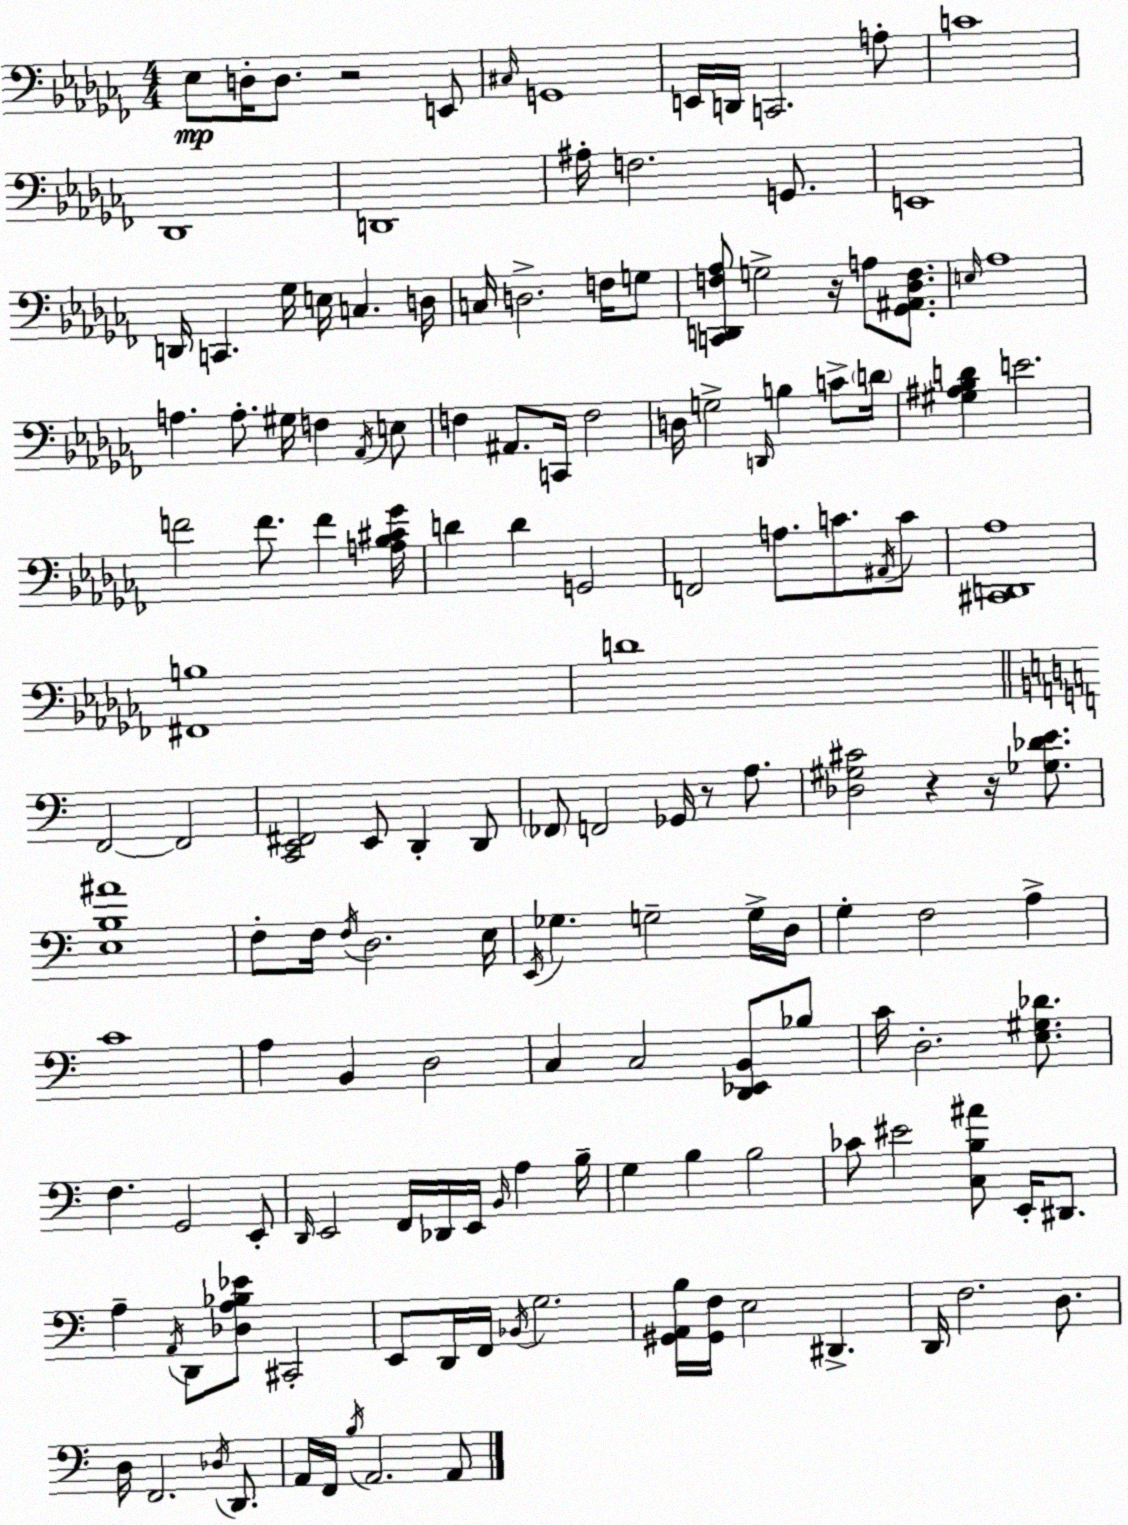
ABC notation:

X:1
T:
M:4/4
L:1/8
K:Abm clef=bass
!mp!E, .=D,/2 =D,3/2 z4 =E,, | {^C,/2} =G,,8 | =E,,/2 =D,,/2 =C,,6 .=A, | =C8 |
D,,8 | =D,,8 | .^A,/2 =F,6 =G,,3/2 | =E,,8 |
=D,,/2 =C,,3 G,/2 =E,/2 =C,3 =D,/2 | =C,/2 !accent!=D,6 =F,/2 =G, | [=C,,=D,,=F,A,] !accent!=G,4 z/2 =A, [_G,,^A,,_D,=F,]3/2 | {=E,/2} A,8 |
=A,3 .=A,3/2 ^G,/2 =F,2 {/_A,,/2} =E, | =F,2 ^A,,3/2 =C,,/2 =F,4 | =D,/2 !accent!=G,4 {=D,,/2} =B,2 !accent!=C =D/2 | [^G,^A,B,=D]2 =E6 |
=F4 =F3/2 =F2 [=A,B,^CG]/2 | =D2 =D2 =G,,4 | =F,,4 =A,3/2 =C3/2 {/^A,,/2} =C | [^C,,=D,,A,]8 |
[^F,,=B,]8 | =D8 ||
K:C clef=bass
F,,4- F,,4 | [C,,E,,^F,,]4 E,, .D,,2 D,, | _F,, =F,,4 _G,,/2 z A,3/2 | [_D,^G,^C]4 z2 z/2 [_G,_DE]3/2 |
[E,B,^A]8 | .F, F,/2 {/F,/2} D,6 E,/2 | {/E,,/2} _G,3 !tenuto!=G,4 !accent!=G,/2 D,/2 | .G,2 F,4 !accent!A,2 |
C8 | A,2 B,,2 D,4 | C,2 C,4 [D,,_E,,B,,] _B, | C/2 .D,6 [E,^G,_D]3/2 |
F,3 G,,4 .E,, | {D,,/2} E,,4 F,,/2 _D,,/2 E,,/2 {B,,/2} A,2 !tenuto!B,/2 | G,2 B,2 B,4 | _C ^E4 [=C,B,^A] .=E,,/2 ^D,,3/2 |
!tenuto!A,2 {/A,,/2} D,, [_D,A,_B,_E] .^C,,4 | E,, D,,/2 F,,/2 {/_B,,/2} G,6 | [^G,,A,,B,]/2 [^G,,F,]/2 E,4 !accent!^D,,3 | D,,/2 F,6 D,3/2 |
D,/2 F,,6 {/_D,/2} =D,,3/2 | A,,/2 F,,/2 {/B,/2} A,,6 A,, |]